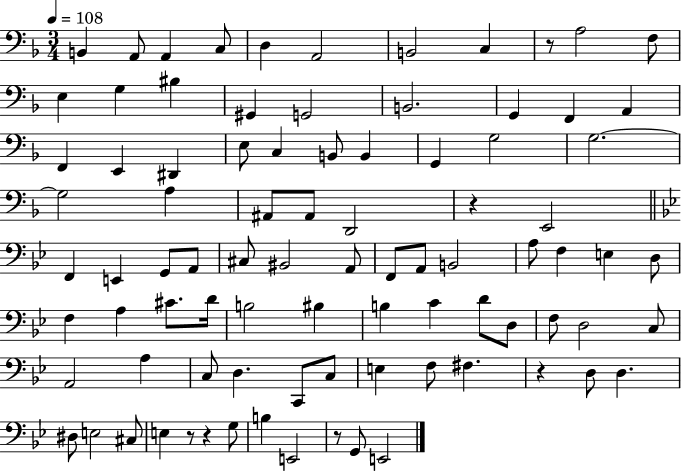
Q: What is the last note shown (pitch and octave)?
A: E2